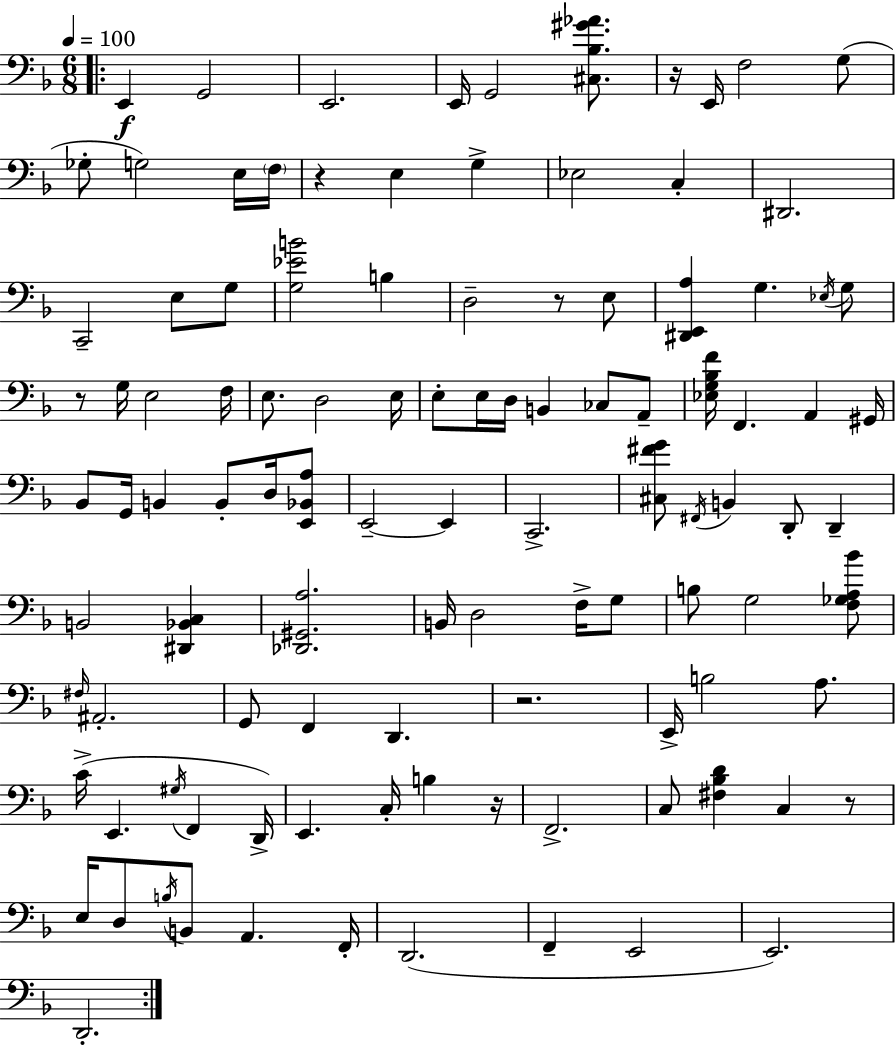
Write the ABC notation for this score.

X:1
T:
M:6/8
L:1/8
Q:1/4=100
K:F clef=bass
|: !f!E,,2 G,,4 | E,,6 | E,,/2 G,,4 [^C,B,^G_A]3/2 | z/2 E,,/2 F,4 (G, |
._G, =G,4) E,/2 F,/2 | z2 E,2 !accent!G,2 | _E,4 .C,2 | ^D,,6 |
!tenuto!C,,4 E, G, | [G,_E=B]4 =B,2 | !tenuto!D,4 z E, | [^D,,E,,A,]2 G,3 {/_E,/2} G, |
z G,/2 E,4 F,/2 | E,3/2 D,4 E,/2 | .E, E,/2 D,/2 =B,,2 _C, !tenuto!A,, | [_E,G,B,F]/2 F,,3 A,,2 ^G,,/2 |
B,, G,,/2 =B,,2 .=B,, D,/2 [E,,_B,,A,] | !tenuto!E,,4- E,,2 | !accent!C,,6 | [^C,^FG] {/^F,,/2} =B,,2 .D,, !tenuto!D,,2 |
=B,,4 [^D,,_B,,C,]2 | [_D,,^G,,A,]6 | =B,,/2 D,4 !accent!F,/2 G, | =B, G,4 [F,_G,A,_B] |
{^F,/2} .^A,,6 | G,, F,,2 D,,3 | z6 | !accent!E,,/2 =B,4 A,3/2 |
(!accent!C/2 E,,3 {/^G,/2} F,,2 !accent!D,,/2) | E,,3 .C,/2 =B,2 z/2 | !accent!F,,6 | C, [^F,B,D]2 C,2 z |
E,/2 D, {/=B,/2} =B,, A,,3 .F,,/2 | (D,,6 | !tenuto!F,,2 E,,4 | E,,6) |
.D,,6 :|